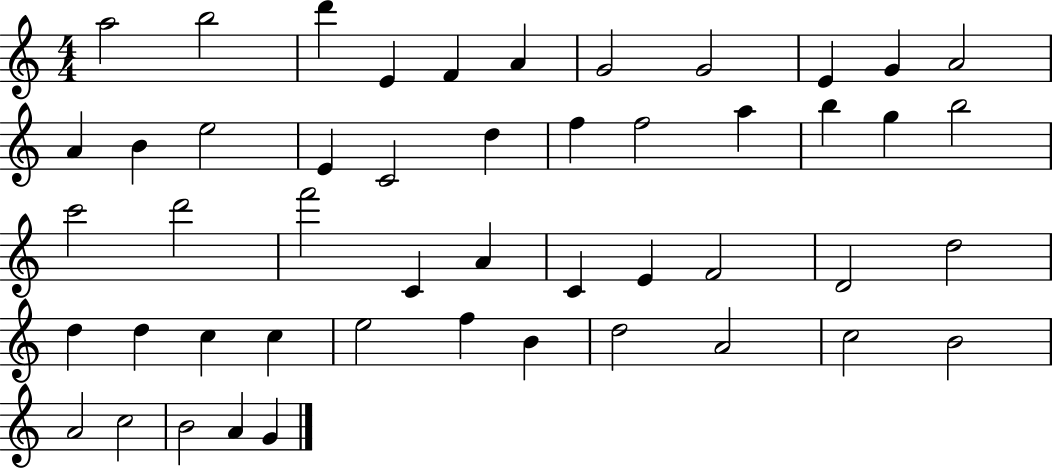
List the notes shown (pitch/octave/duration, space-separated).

A5/h B5/h D6/q E4/q F4/q A4/q G4/h G4/h E4/q G4/q A4/h A4/q B4/q E5/h E4/q C4/h D5/q F5/q F5/h A5/q B5/q G5/q B5/h C6/h D6/h F6/h C4/q A4/q C4/q E4/q F4/h D4/h D5/h D5/q D5/q C5/q C5/q E5/h F5/q B4/q D5/h A4/h C5/h B4/h A4/h C5/h B4/h A4/q G4/q